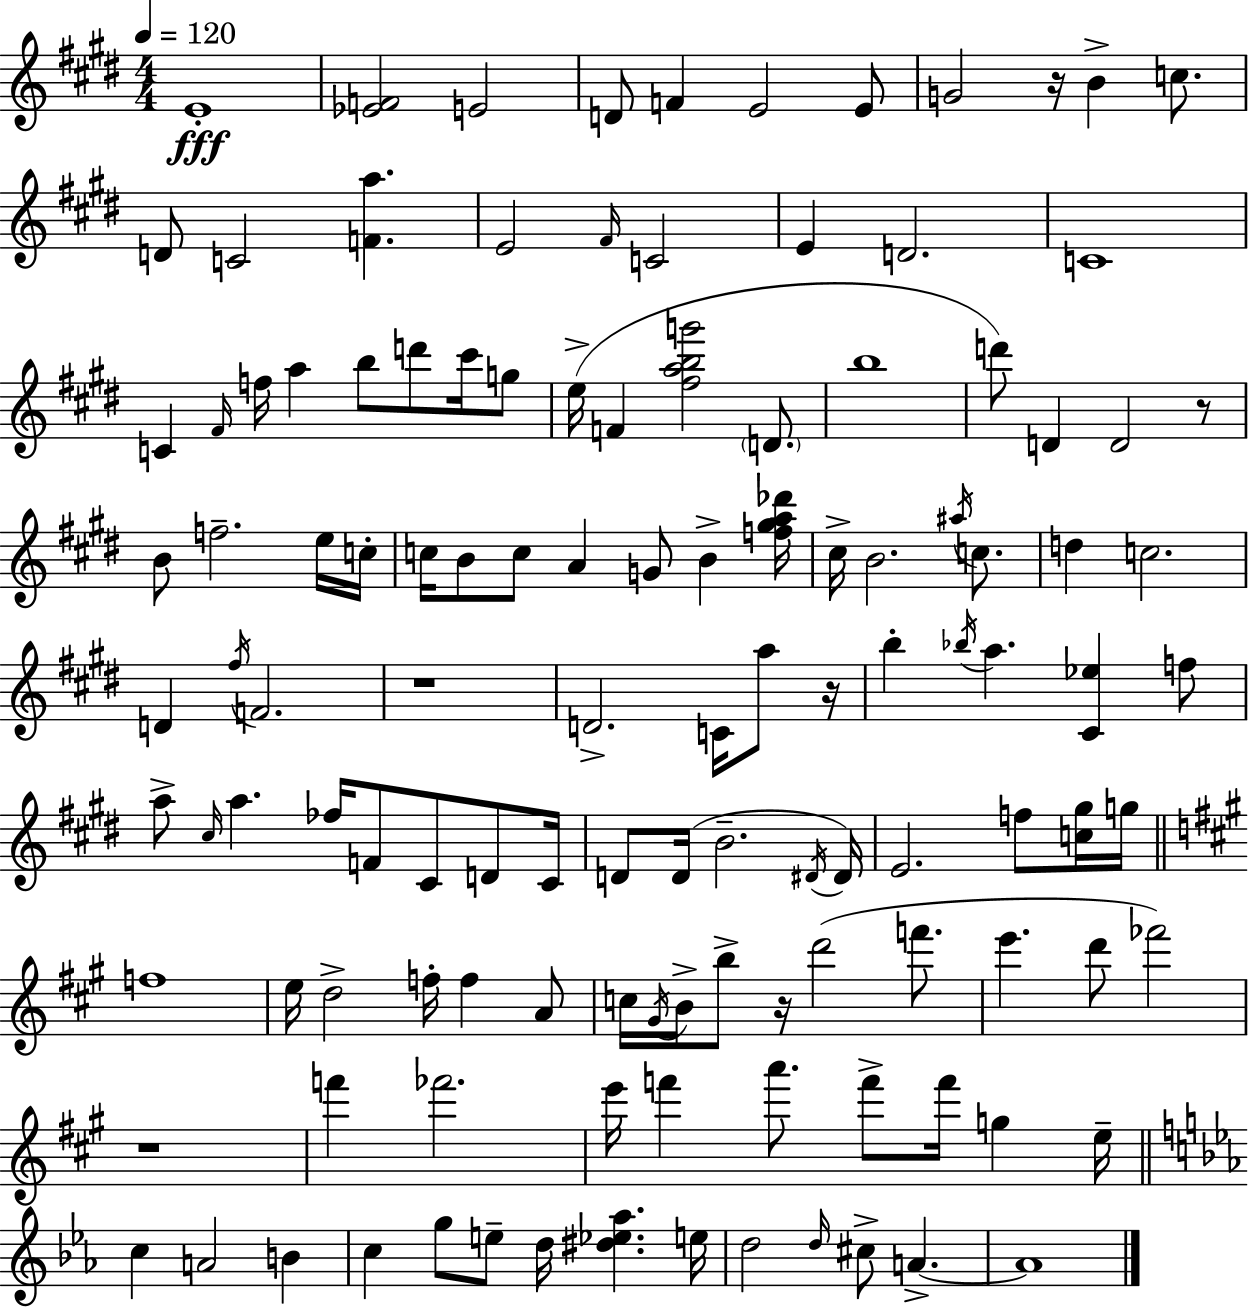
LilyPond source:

{
  \clef treble
  \numericTimeSignature
  \time 4/4
  \key e \major
  \tempo 4 = 120
  e'1-.\fff | <ees' f'>2 e'2 | d'8 f'4 e'2 e'8 | g'2 r16 b'4-> c''8. | \break d'8 c'2 <f' a''>4. | e'2 \grace { fis'16 } c'2 | e'4 d'2. | c'1 | \break c'4 \grace { fis'16 } f''16 a''4 b''8 d'''8 cis'''16 g''8 | e''16->( f'4 <fis'' a'' b'' g'''>2 \parenthesize d'8. | b''1 | d'''8) d'4 d'2 r8 | \break b'8 f''2.-- e''16 c''16-. | c''16 b'8 c''8 a'4 g'8 b'4-> <f'' gis'' a'' des'''>16 | cis''16-> b'2. \acciaccatura { ais''16 } c''8. | d''4 c''2. | \break d'4 \acciaccatura { fis''16 } f'2. | r1 | d'2.-> c'16 a''8 r16 | b''4-. \acciaccatura { bes''16 } a''4. <cis' ees''>4 f''8 | \break a''8-> \grace { cis''16 } a''4. fes''16 f'8 cis'8 d'8 cis'16 | d'8 d'16( b'2.-- \acciaccatura { dis'16 }) dis'16 | e'2. f''8 <c'' gis''>16 g''16 | \bar "||" \break \key a \major f''1 | e''16 d''2-> f''16-. f''4 a'8 | c''16 \acciaccatura { gis'16 } b'16-> b''8-> r16 d'''2( f'''8. | e'''4. d'''8 fes'''2) | \break r1 | f'''4 fes'''2. | e'''16 f'''4 a'''8. f'''8-> f'''16 g''4 e''16-- | \bar "||" \break \key ees \major c''4 a'2 b'4 | c''4 g''8 e''8-- d''16 <dis'' ees'' aes''>4. e''16 | d''2 \grace { d''16 } cis''8-> a'4.->~ | a'1 | \break \bar "|."
}